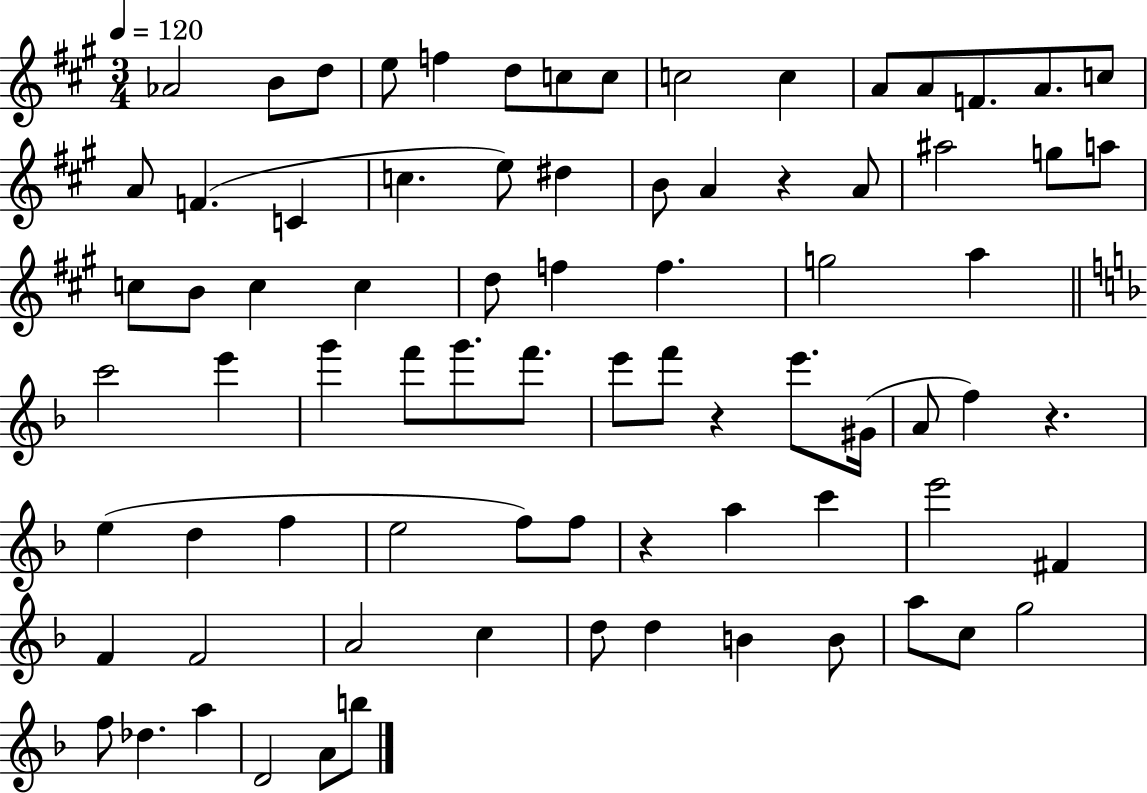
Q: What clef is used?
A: treble